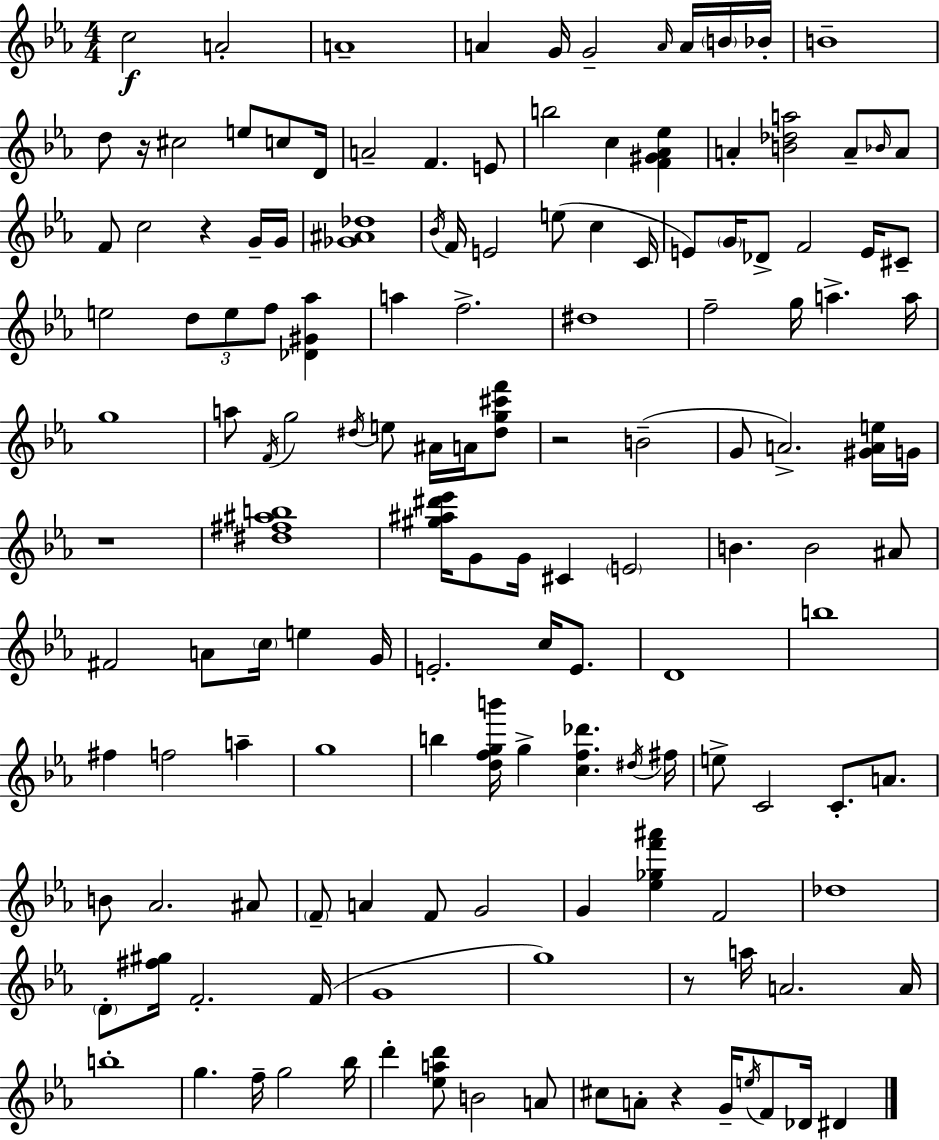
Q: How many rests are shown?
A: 6